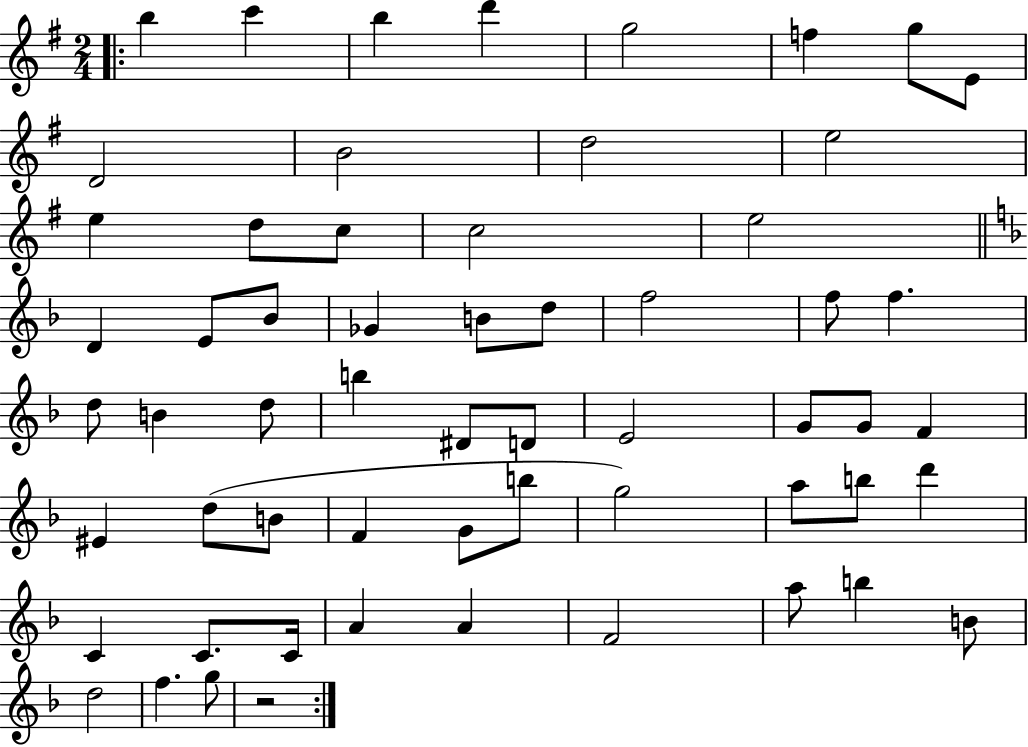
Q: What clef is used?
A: treble